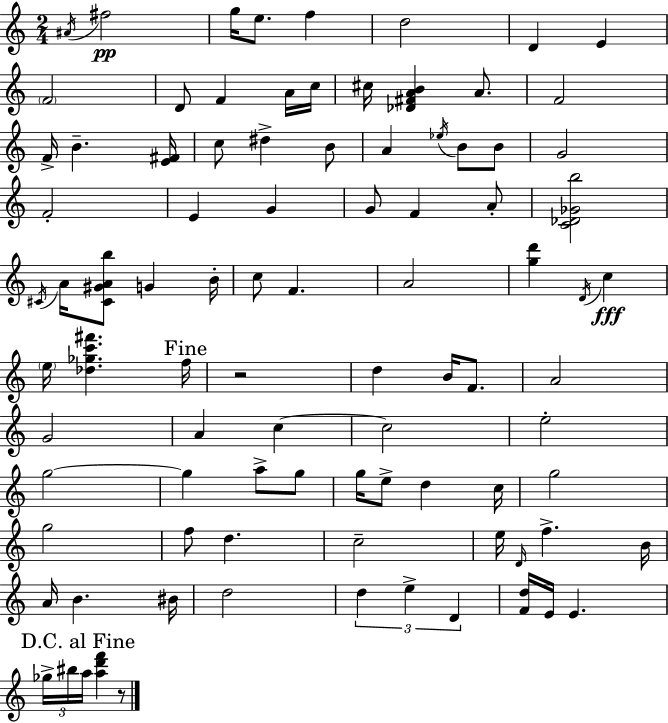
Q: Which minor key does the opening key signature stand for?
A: A minor